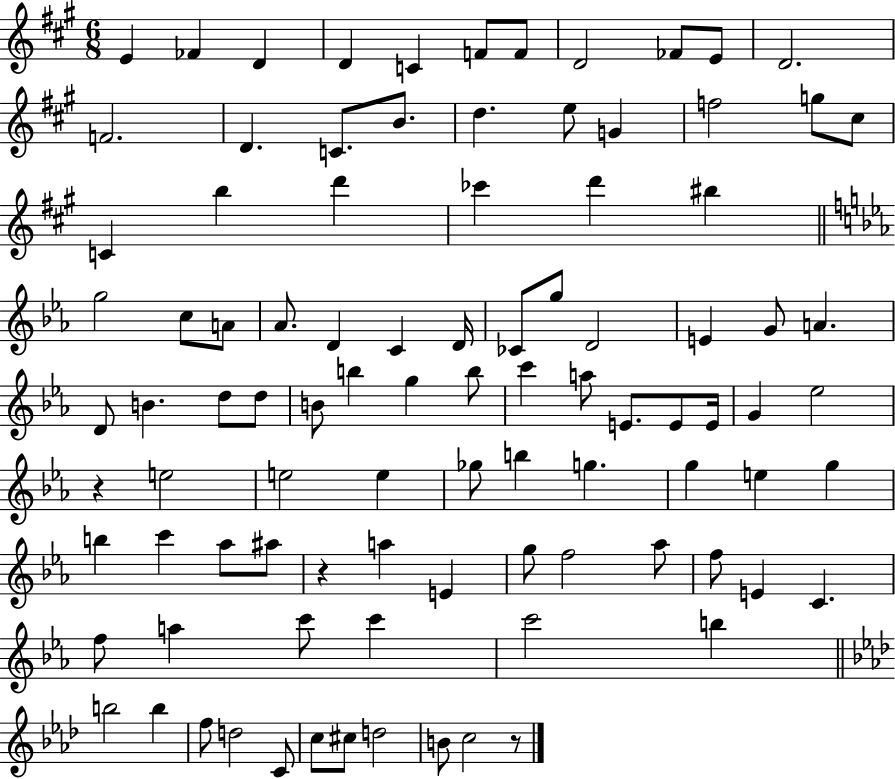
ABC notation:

X:1
T:
M:6/8
L:1/8
K:A
E2 _F2 D2 | D2 =C2 =F =F | D4 _F E | D6 |
=F6 | D3 =C3/2 B3/2 | d3 e =G2 | =f4 =g c |
=C2 b2 d'2 | _c'2 d'2 ^b2 ||
K:Cm
g4 c =A | A3/2 D2 C2 D/2 | _C g D4 | =E2 G =A3 |
D =B3 d d | =B =b2 g2 =b | c'2 =a =E3/2 =E =E/2 | G2 e4 |
z2 =e4 | =e4 =e2 | _g =b2 =g3 | g2 =e2 g2 |
=b2 c'2 a ^a | z2 =a2 =E2 | g f4 a | f =E2 C3 |
f =a2 c' c'2 | c'4 =b2 ||
K:Ab
=b4 =b2 | f =d4 C | c ^c =d4 | =B c4 z |]